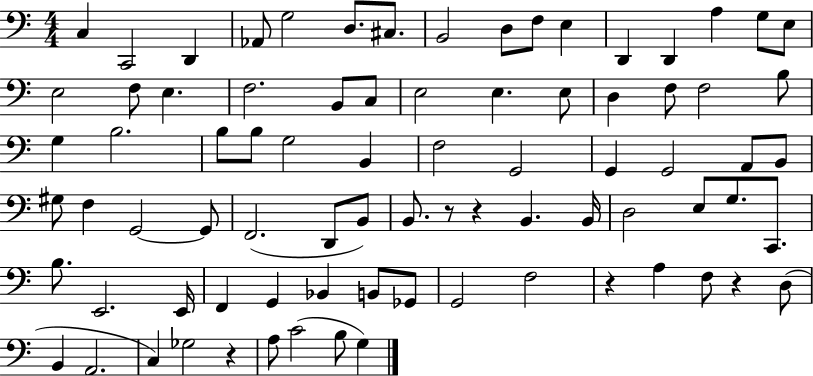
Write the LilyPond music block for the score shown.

{
  \clef bass
  \numericTimeSignature
  \time 4/4
  \key c \major
  c4 c,2 d,4 | aes,8 g2 d8. cis8. | b,2 d8 f8 e4 | d,4 d,4 a4 g8 e8 | \break e2 f8 e4. | f2. b,8 c8 | e2 e4. e8 | d4 f8 f2 b8 | \break g4 b2. | b8 b8 g2 b,4 | f2 g,2 | g,4 g,2 a,8 b,8 | \break gis8 f4 g,2~ g,8 | f,2.( d,8 b,8) | b,8. r8 r4 b,4. b,16 | d2 e8 g8. c,8. | \break b8. e,2. e,16 | f,4 g,4 bes,4 b,8 ges,8 | g,2 f2 | r4 a4 f8 r4 d8( | \break b,4 a,2. | c4) ges2 r4 | a8 c'2( b8 g4) | \bar "|."
}